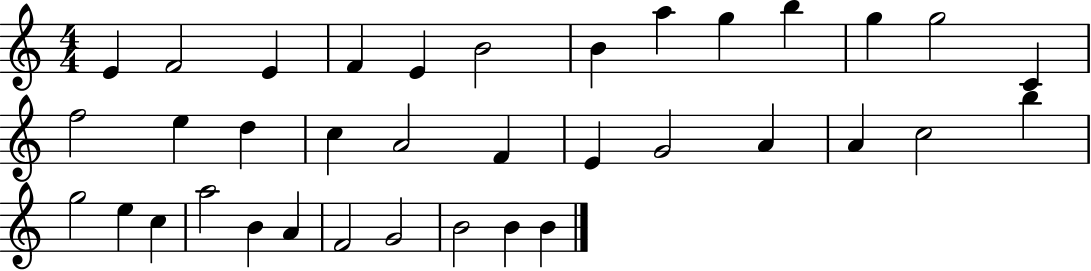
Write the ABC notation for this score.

X:1
T:
M:4/4
L:1/8
K:C
E2 F4 E2 | F2 E2 B4 | B2 a2 g2 b2 | g2 g4 C2 |
f4 e2 d2 | c2 A4 F2 | E2 G4 A2 | A2 c4 b2 |
g4 e2 c2 | a4 B2 A2 | F4 G4 | B4 B2 B2 |]